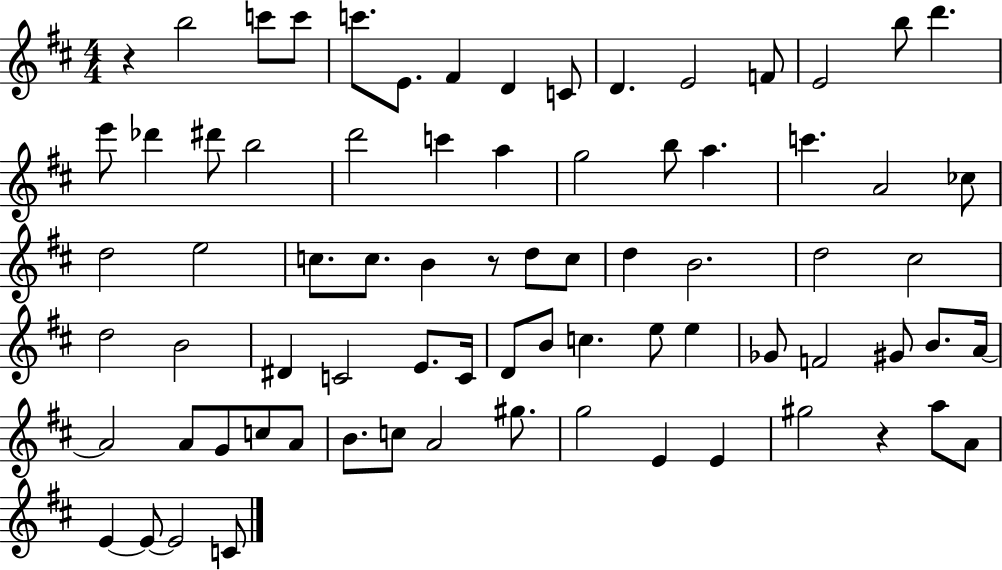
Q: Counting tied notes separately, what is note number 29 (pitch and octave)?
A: E5